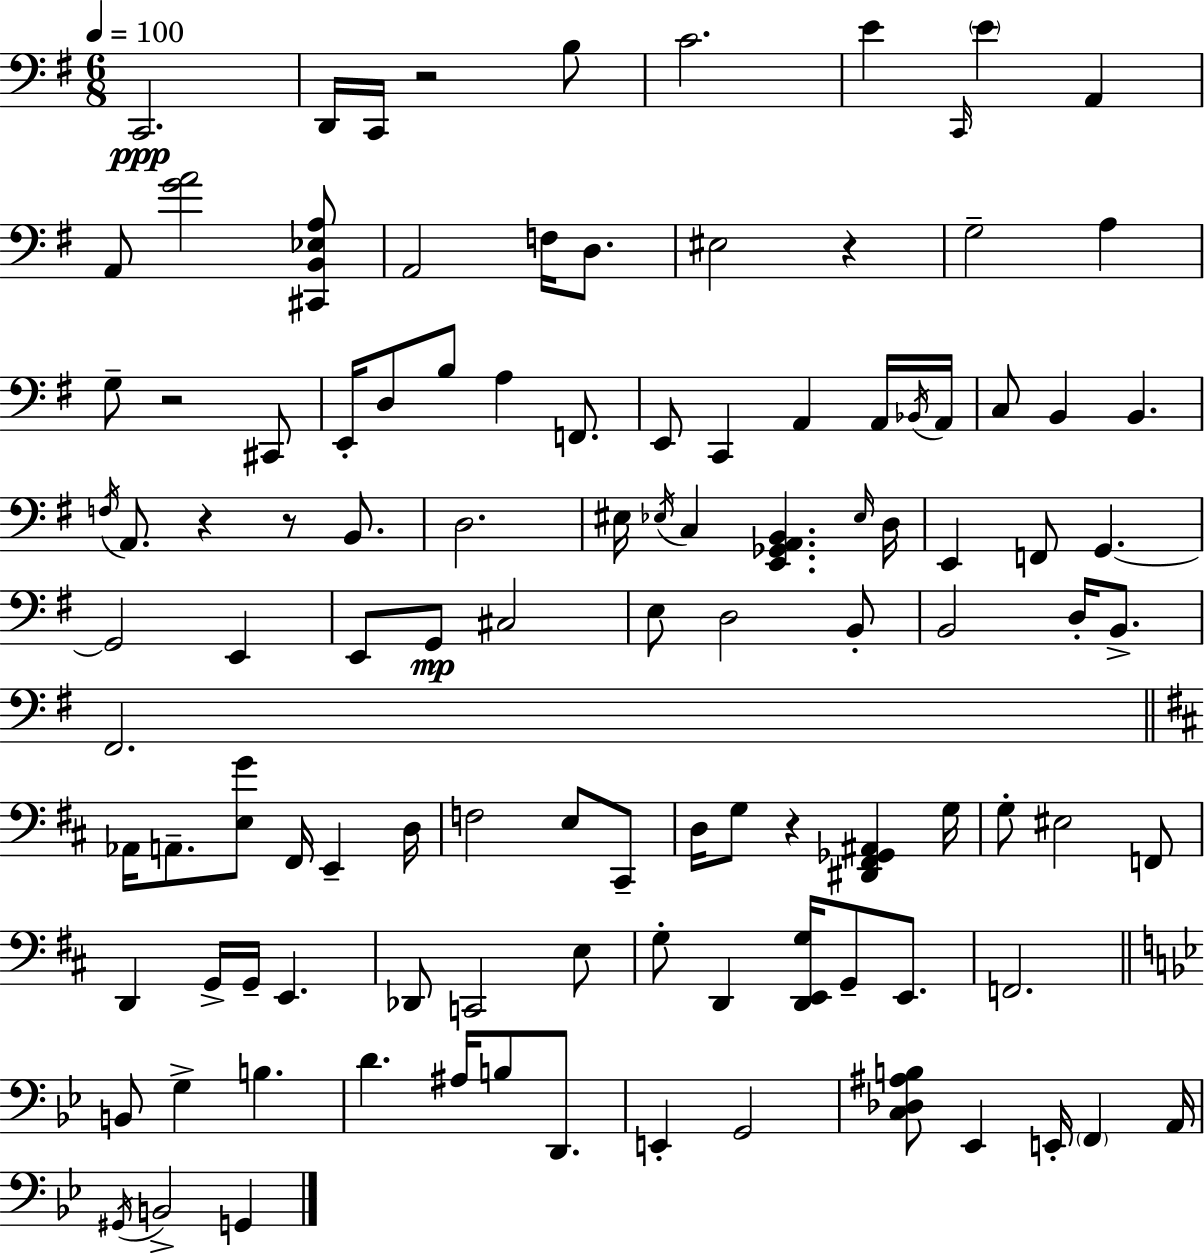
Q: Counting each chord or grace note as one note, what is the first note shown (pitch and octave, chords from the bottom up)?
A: C2